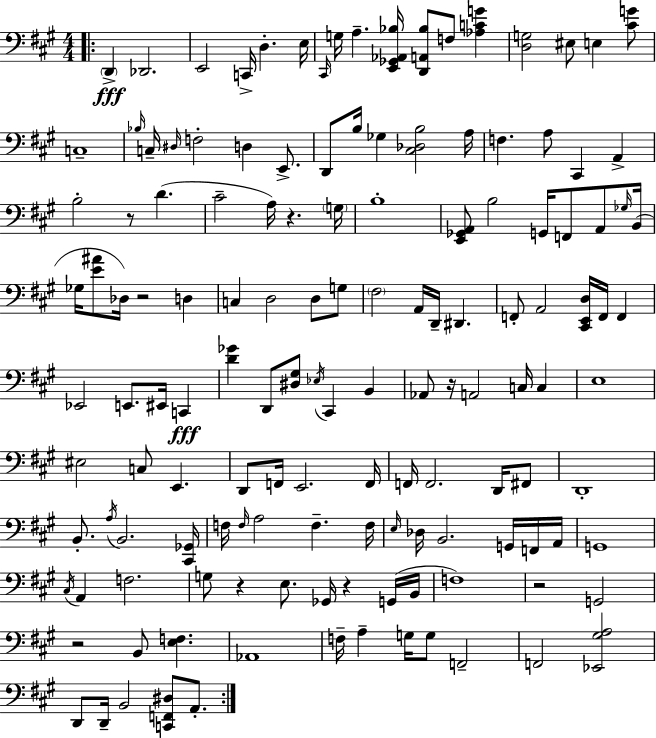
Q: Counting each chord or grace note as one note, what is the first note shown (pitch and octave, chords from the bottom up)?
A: D2